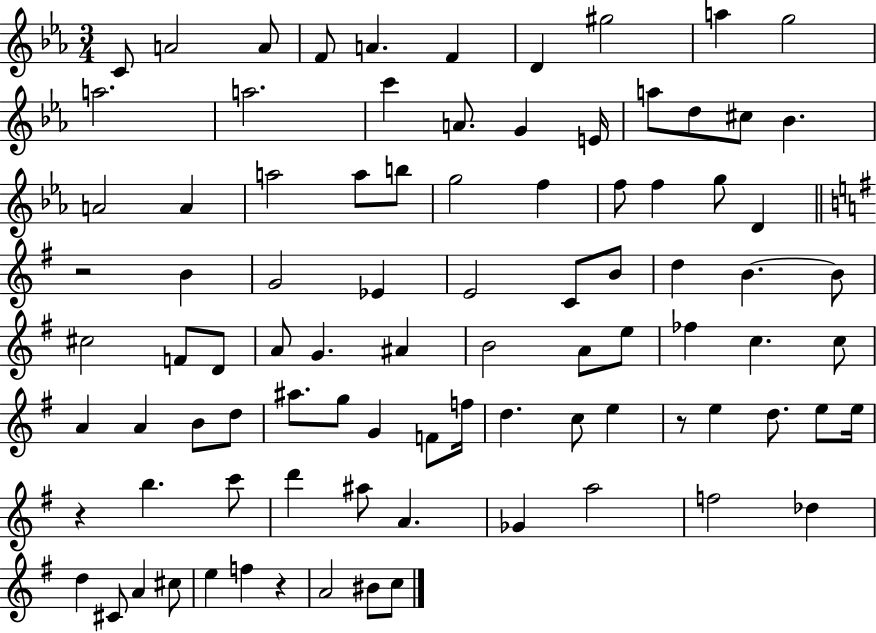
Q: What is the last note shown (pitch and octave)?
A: C5